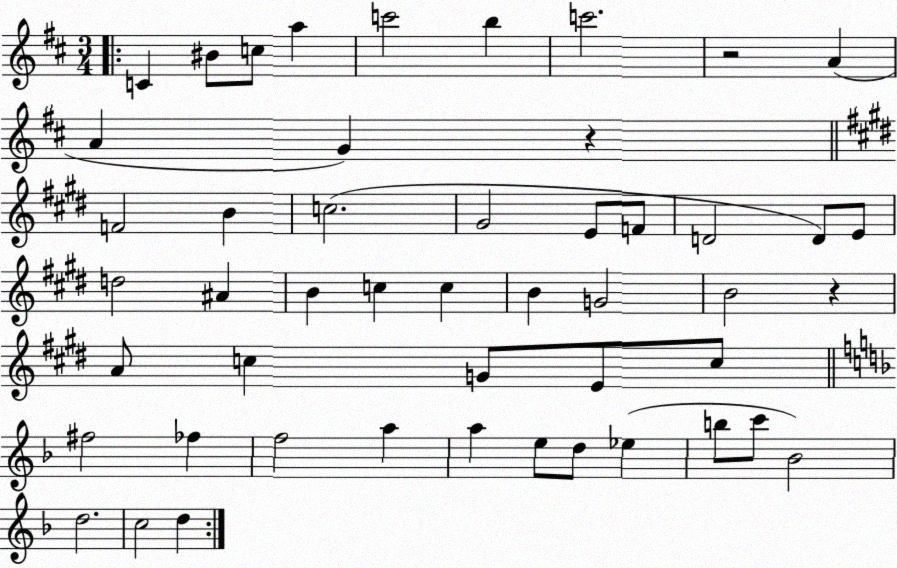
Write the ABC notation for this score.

X:1
T:
M:3/4
L:1/8
K:D
|: =C2 ^B =c a2 | =c'4 b2 | =c'6 | z4 (A2 |
A2 G2) z2 ||
K:E
=F4 B2 | (=c6 | G4 E =F | =D4 =D) E |
=d4 ^A2 | B2 =c2 =c2 | B2 =G4 | B4 z2 |
A =c2 =G E =c ||
K:F
^f4 _f2 | f4 a2 | a2 e d (_e2 | =b c' _B4) |
d6 | c4 d2 :|